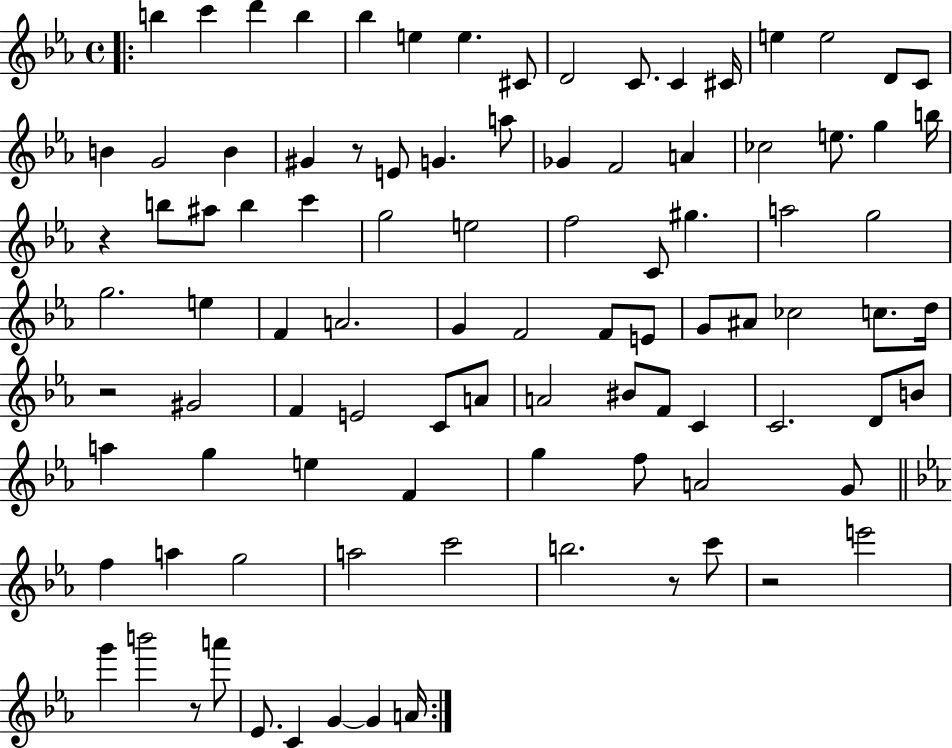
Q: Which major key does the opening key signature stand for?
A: Eb major